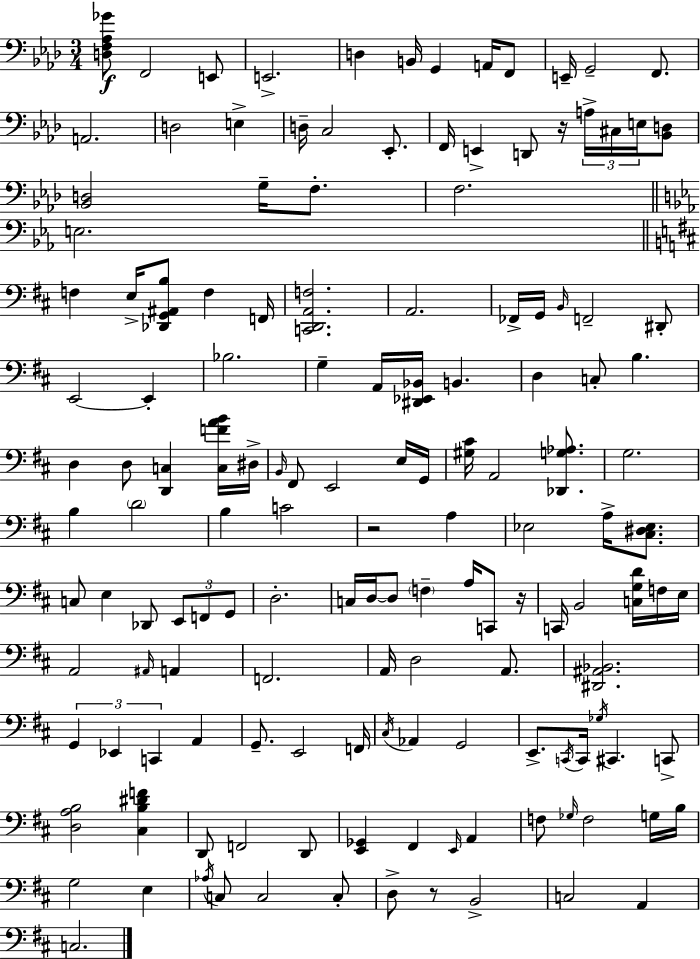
[D3,F3,Ab3,Gb4]/e F2/h E2/e E2/h. D3/q B2/s G2/q A2/s F2/e E2/s G2/h F2/e. A2/h. D3/h E3/q D3/s C3/h Eb2/e. F2/s E2/q D2/e R/s 3(A3/s C#3/s E3/s) [Bb2,D3]/e [Bb2,D3]/h G3/s F3/e. F3/h. E3/h. F3/q E3/s [Db2,G2,A#2,B3]/e F3/q F2/s [C2,D2,A2,F3]/h. A2/h. Fb2/s G2/s {B2/s} F2/h D#2/e E2/h E2/q Bb3/h. G3/q A2/s [D#2,Eb2,Bb2]/s B2/q. D3/q C3/e B3/q. D3/q D3/e [D2,C3]/q [C3,F4,A4,B4]/s D#3/s {B2/s} F#2/e E2/h E3/s G2/s [G#3,C#4]/s A2/h [Db2,G3,Ab3]/e. G3/h. B3/q D4/h B3/q C4/h R/h A3/q Eb3/h A3/s [C#3,D#3,Eb3]/e. C3/e E3/q Db2/e 3(E2/e F2/e G2/e) D3/h. C3/s D3/s D3/e F3/q A3/s C2/e R/s C2/s B2/h [C3,G3,D4]/s F3/s E3/s A2/h {A#2/s} A2/q F2/h. A2/s D3/h A2/e. [D#2,A#2,Bb2]/h. 3(G2/q Eb2/q C2/q) A2/q G2/e. E2/h F2/s {C#3/s} Ab2/q G2/h E2/e. {C2/s} C2/s {Gb3/s} C#2/q. C2/e [D3,A3,B3]/h [C#3,B3,D#4,F4]/q D2/e F2/h D2/e [E2,Gb2]/q F#2/q {E2/s} A2/q F3/e {Gb3/s} F3/h G3/s B3/s G3/h E3/q {Ab3/s} C3/e C3/h C3/e D3/e R/e B2/h C3/h A2/q C3/h.